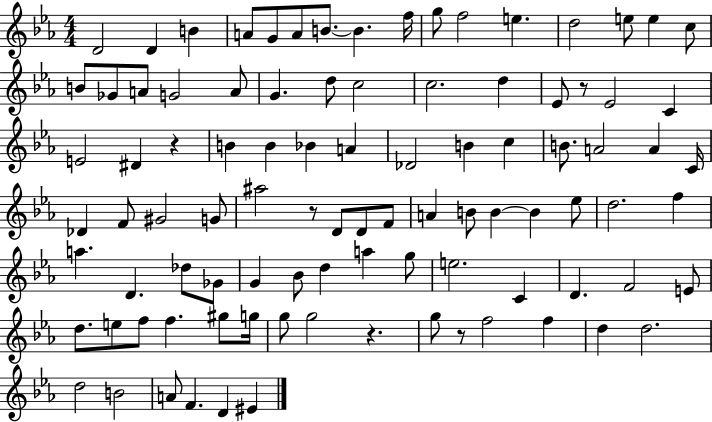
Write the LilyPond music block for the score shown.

{
  \clef treble
  \numericTimeSignature
  \time 4/4
  \key ees \major
  d'2 d'4 b'4 | a'8 g'8 a'8 b'8.~ b'4. f''16 | g''8 f''2 e''4. | d''2 e''8 e''4 c''8 | \break b'8 ges'8 a'8 g'2 a'8 | g'4. d''8 c''2 | c''2. d''4 | ees'8 r8 ees'2 c'4 | \break e'2 dis'4 r4 | b'4 b'4 bes'4 a'4 | des'2 b'4 c''4 | b'8. a'2 a'4 c'16 | \break des'4 f'8 gis'2 g'8 | ais''2 r8 d'8 d'8 f'8 | a'4 b'8 b'4~ b'4 ees''8 | d''2. f''4 | \break a''4. d'4. des''8 ges'8 | g'4 bes'8 d''4 a''4 g''8 | e''2. c'4 | d'4. f'2 e'8 | \break d''8. e''8 f''8 f''4. gis''8 g''16 | g''8 g''2 r4. | g''8 r8 f''2 f''4 | d''4 d''2. | \break d''2 b'2 | a'8 f'4. d'4 eis'4 | \bar "|."
}